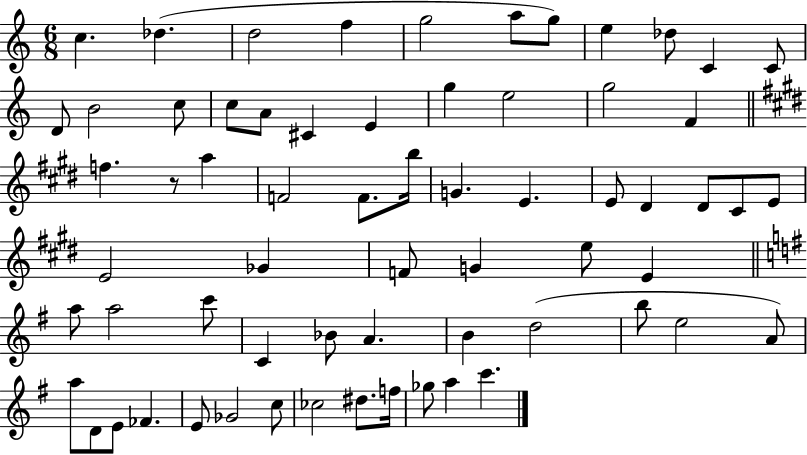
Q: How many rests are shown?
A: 1